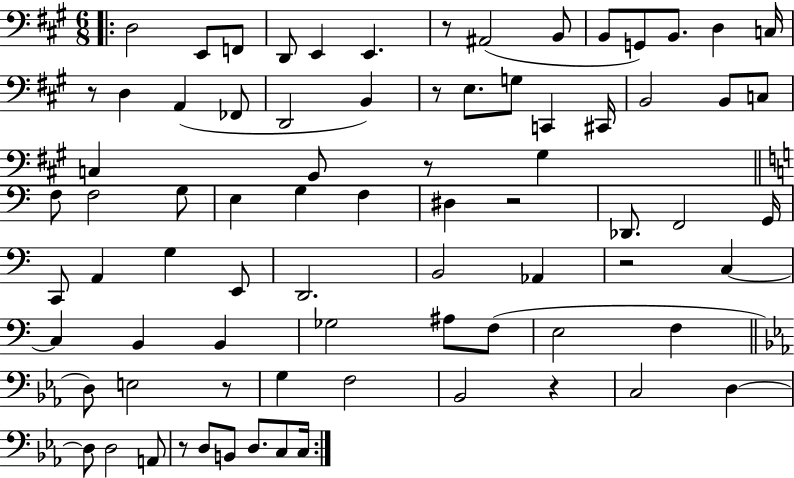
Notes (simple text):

D3/h E2/e F2/e D2/e E2/q E2/q. R/e A#2/h B2/e B2/e G2/e B2/e. D3/q C3/s R/e D3/q A2/q Fb2/e D2/h B2/q R/e E3/e. G3/e C2/q C#2/s B2/h B2/e C3/e C3/q B2/e R/e G#3/q F3/e F3/h G3/e E3/q G3/q F3/q D#3/q R/h Db2/e. F2/h G2/s C2/e A2/q G3/q E2/e D2/h. B2/h Ab2/q R/h C3/q C3/q B2/q B2/q Gb3/h A#3/e F3/e E3/h F3/q D3/e E3/h R/e G3/q F3/h Bb2/h R/q C3/h D3/q D3/e D3/h A2/e R/e D3/e B2/e D3/e. C3/e C3/s